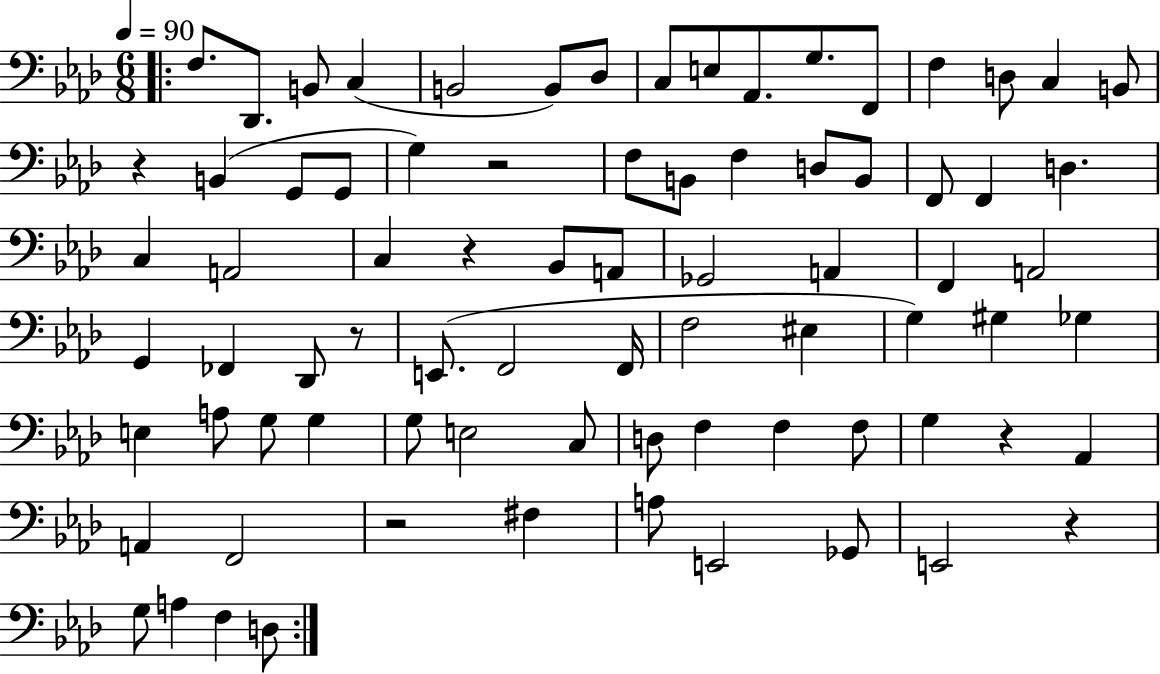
{
  \clef bass
  \numericTimeSignature
  \time 6/8
  \key aes \major
  \tempo 4 = 90
  \repeat volta 2 { \bar ".|:" f8. des,8. b,8 c4( | b,2 b,8) des8 | c8 e8 aes,8. g8. f,8 | f4 d8 c4 b,8 | \break r4 b,4( g,8 g,8 | g4) r2 | f8 b,8 f4 d8 b,8 | f,8 f,4 d4. | \break c4 a,2 | c4 r4 bes,8 a,8 | ges,2 a,4 | f,4 a,2 | \break g,4 fes,4 des,8 r8 | e,8.( f,2 f,16 | f2 eis4 | g4) gis4 ges4 | \break e4 a8 g8 g4 | g8 e2 c8 | d8 f4 f4 f8 | g4 r4 aes,4 | \break a,4 f,2 | r2 fis4 | a8 e,2 ges,8 | e,2 r4 | \break g8 a4 f4 d8 | }
}